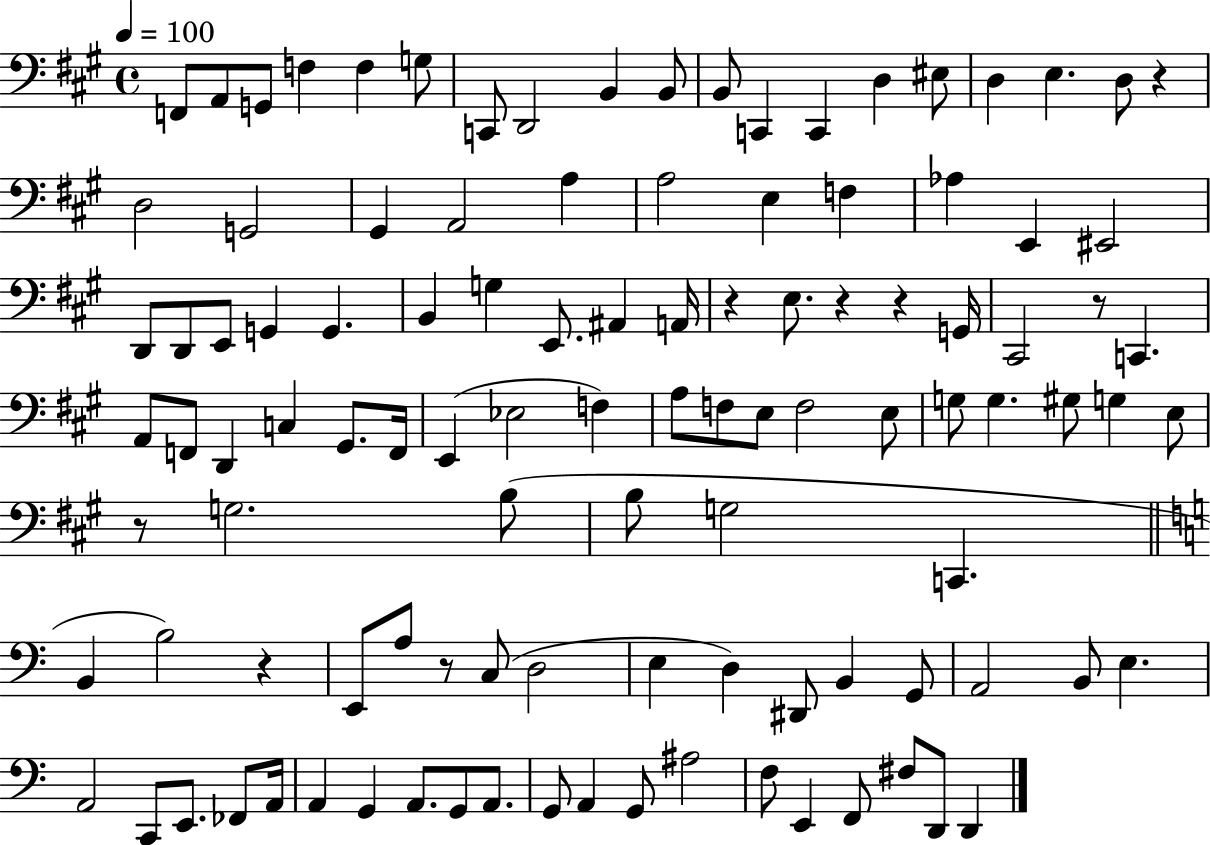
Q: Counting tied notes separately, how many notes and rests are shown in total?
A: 109